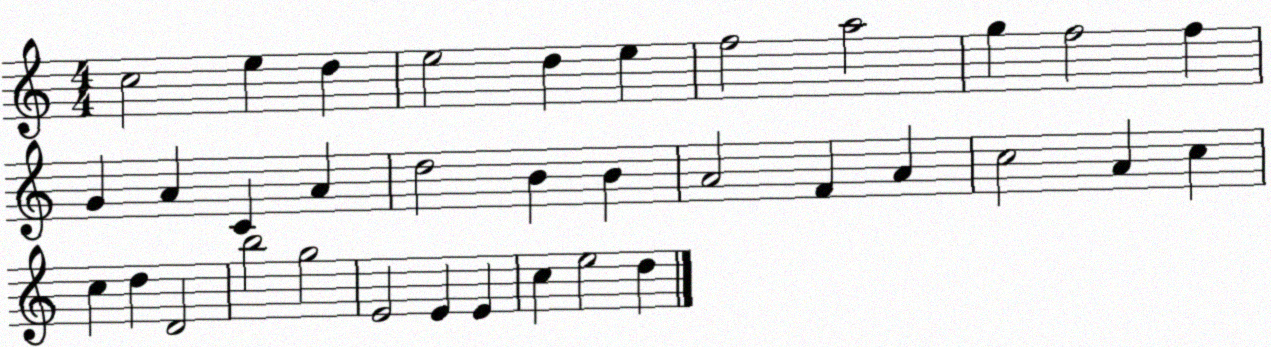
X:1
T:
M:4/4
L:1/8
K:C
c4 e2 d2 | e4 d2 e2 | f4 a4 | g2 f4 f2 |
G2 A2 C2 A2 | d4 B2 B2 | A4 F2 A2 | c4 A2 c2 |
c2 d2 D4 | b4 g4 | E4 E2 E2 | c2 e4 d2 |]